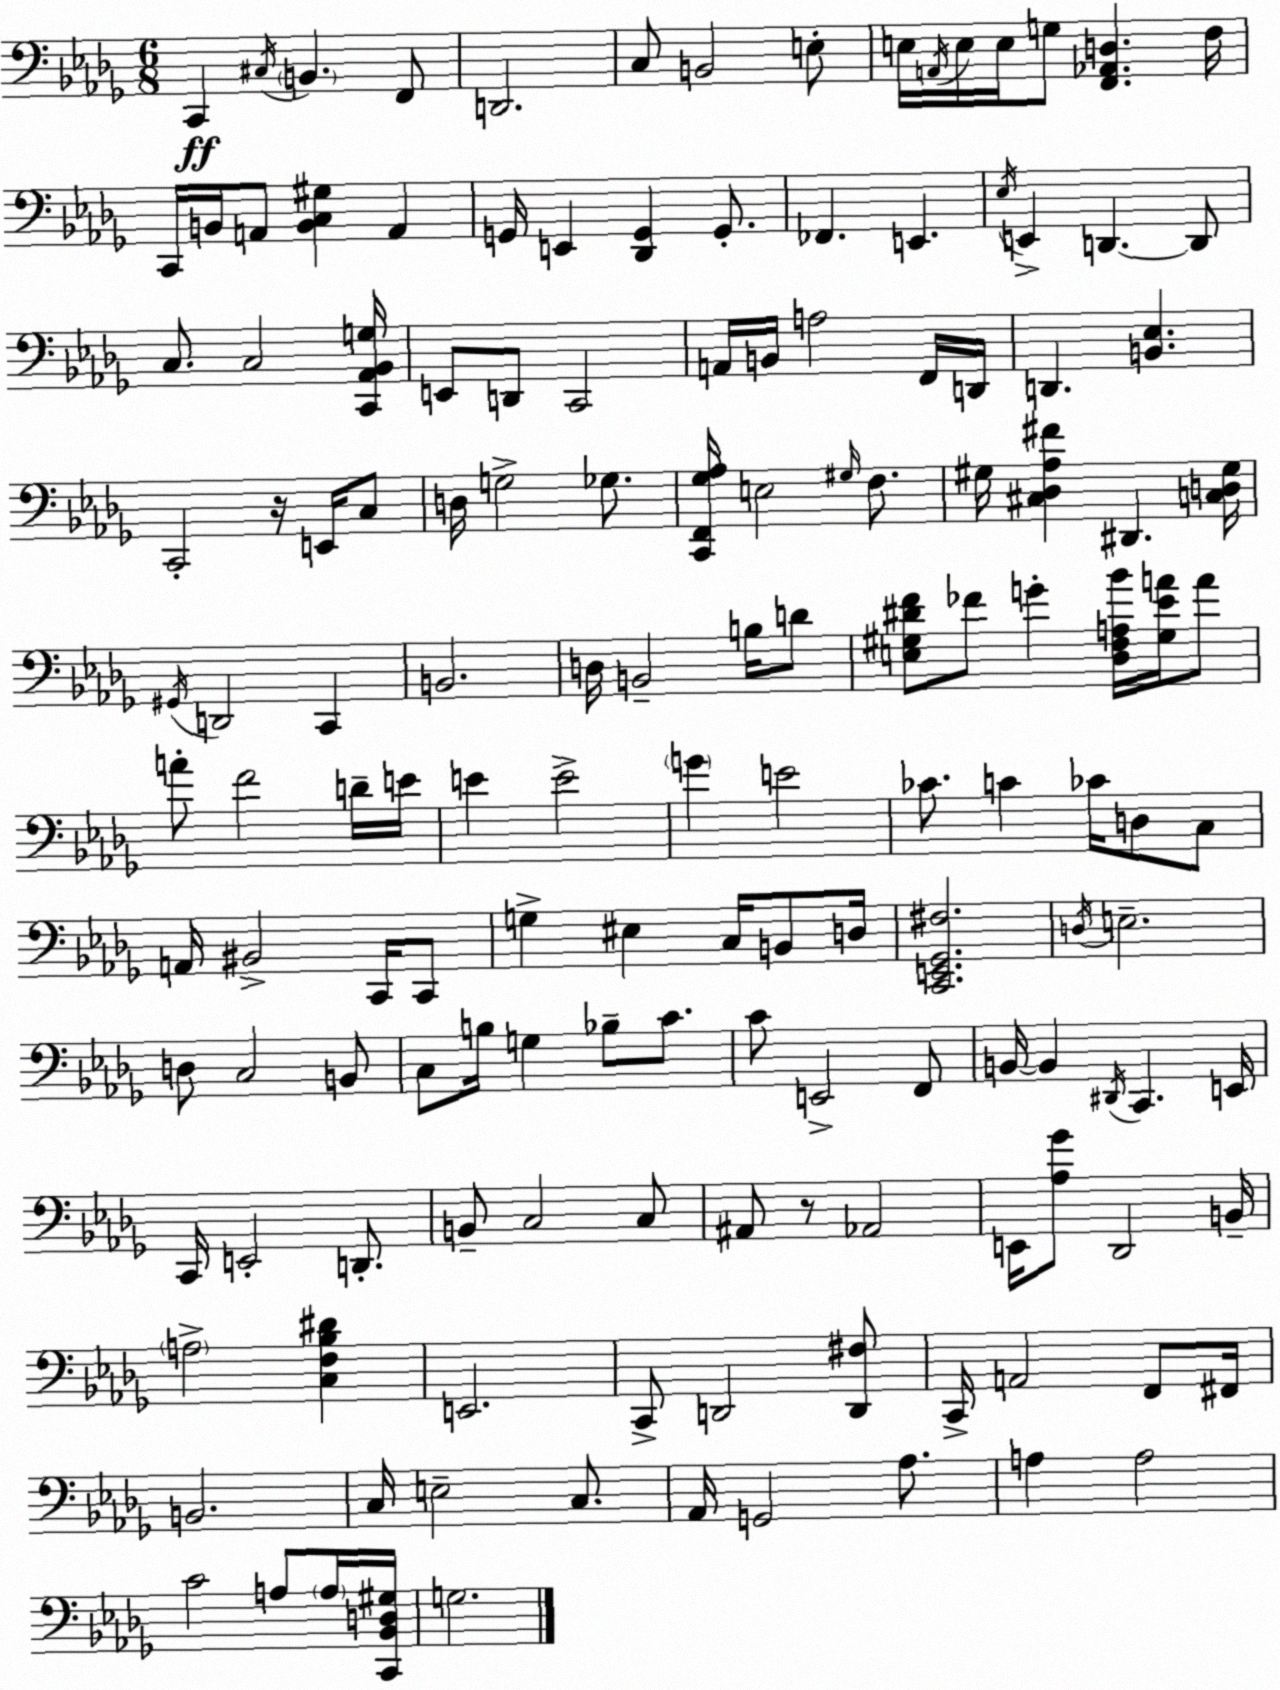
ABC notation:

X:1
T:
M:6/8
L:1/8
K:Bbm clef=bass
!ff!C,,2 {/^C,/2} =B,,3 F,, | =D,,6 | C, =B,,4 .=E, | =E,/2 {/=A,,/2} =E,/2 =E,/2 =G, [F,,_A,,=D,]3 F,/2 |
C,,/2 =B,,/2 =A,, [=B,,C,^G,]2 =A,,2 | =G,,/2 =E,,2 [D,,=G,,]2 .=G,,3/2 | _F,,3 =E,,3 | {/E,/2} !accent!=E,,2 =D,,3- =D,, |
C,3/2 C,4 [C,,A,,B,,=G,]/2 | =E,, =D,, C,,4 | =A,,/2 =B,,/2 =A,4 F,,/2 =D,,/2 | =D,,3 [=B,,E,]3 |
.C,,4 z/2 =E,,/2 C, | =D,/2 !accent!=G,4 _G,3/2 | [C,,F,,G,A,]/2 =E,4 {^G,/2} F,3/2 | ^G,/2 [^C,D,A,^F]2 ^D,,3 [=C,=D,^G,]/2 |
{/^G,,/2} =D,,4 C,,2 | =B,,6 | =D,/2 !tenuto!=B,,4 =B,/2 =D | [=E,^G,^DF] _F .=G2 [_D,=F,=A,B]/2 [^G,_E=A]/2 =A |
.=A F4 !tenuto!=D/2 =E/2 | =E2 !accent!=E4 | =G2 =E4 | _C3/2 =C2 _C/2 =D, =C, |
=A,,/2 !accent!^B,,4 C,,/2 C,, | !accent!=G,2 ^E,2 C,/2 =B,, =D,/2 | [C,,=E,,G,,^F,]6 | {/=D,/2} !tenuto!=E,6 |
=D, C,4 =B,, | C, =B,/2 =G,2 !tenuto!_B, C3/2 | C !accent!=E,,4 F,, | =B,,/2- =B,,2 {/^D,,/2} C,,3 =E,,/2 |
C,,/2 .=E,,4 .=D,,3/2 | !tenuto!=B,, C,4 C, | ^A,, z _A,,4 | =E,,/2 [A,G] D,,4 !tenuto!=B,,/2 |
!accent!=A,4 [C,F,B,^D]2 | =E,,6 | !accent!C,, =D,,4 [=D,,^F,] | !accent!C,,/2 =A,,4 F,, ^F,,/2 |
=B,,6 | C,/2 !tenuto!=E,4 C,3/2 | A,,/2 =G,,4 A,3/2 | =A,2 =A,4 |
C4 =A, =A,/2 [C,,B,,=D,^G,]/2 | =G,6 |]